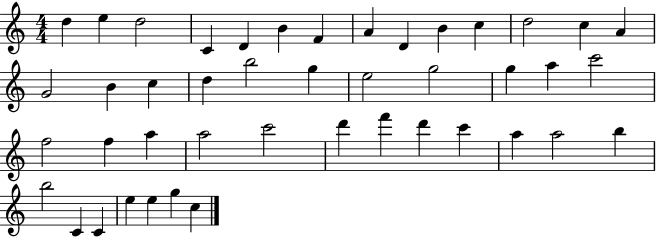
{
  \clef treble
  \numericTimeSignature
  \time 4/4
  \key c \major
  d''4 e''4 d''2 | c'4 d'4 b'4 f'4 | a'4 d'4 b'4 c''4 | d''2 c''4 a'4 | \break g'2 b'4 c''4 | d''4 b''2 g''4 | e''2 g''2 | g''4 a''4 c'''2 | \break f''2 f''4 a''4 | a''2 c'''2 | d'''4 f'''4 d'''4 c'''4 | a''4 a''2 b''4 | \break b''2 c'4 c'4 | e''4 e''4 g''4 c''4 | \bar "|."
}